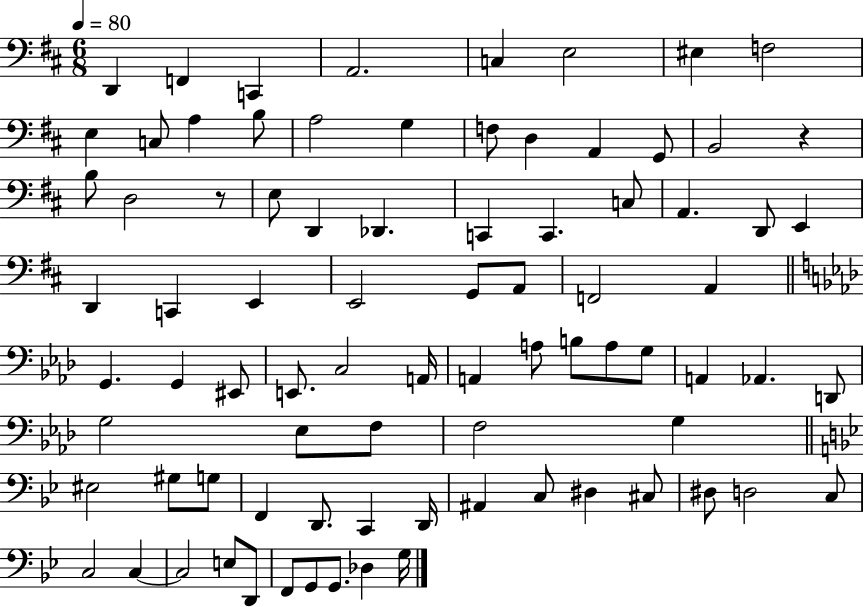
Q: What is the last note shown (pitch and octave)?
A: G3